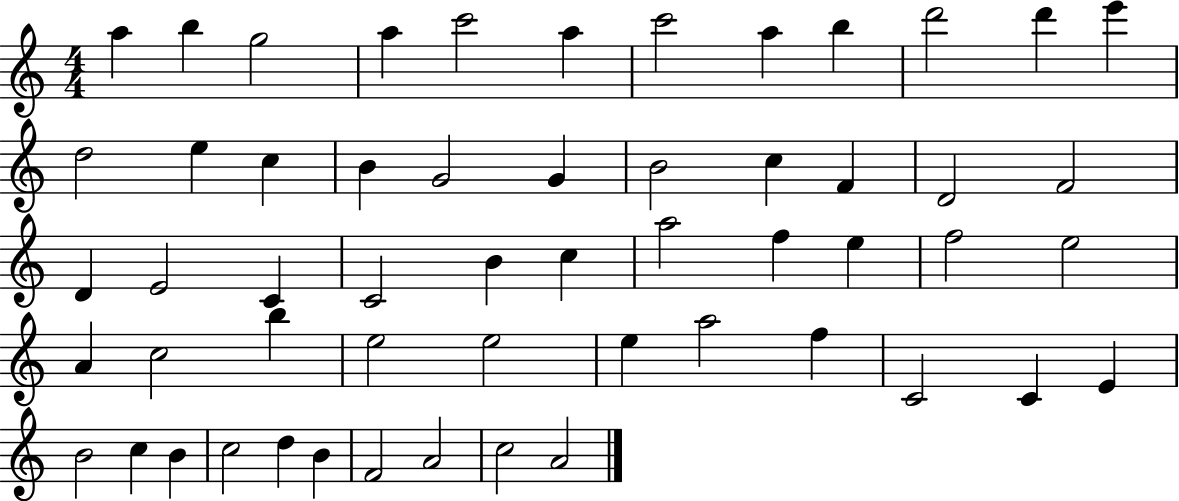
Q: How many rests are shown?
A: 0